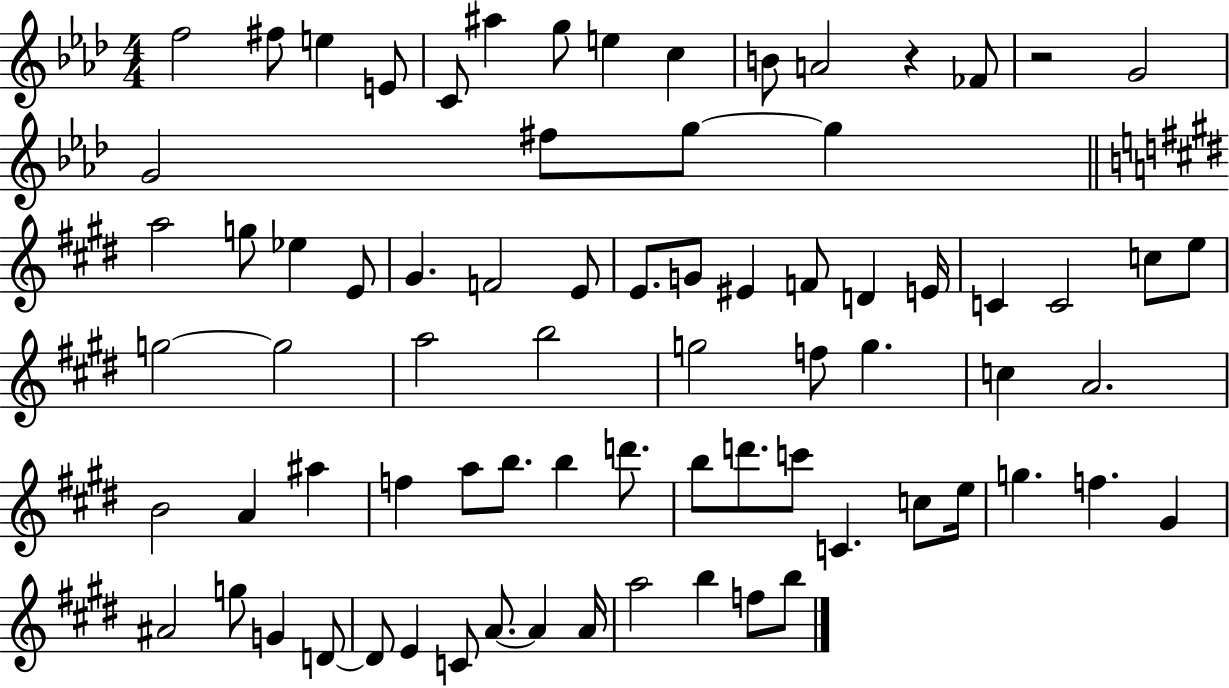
F5/h F#5/e E5/q E4/e C4/e A#5/q G5/e E5/q C5/q B4/e A4/h R/q Fb4/e R/h G4/h G4/h F#5/e G5/e G5/q A5/h G5/e Eb5/q E4/e G#4/q. F4/h E4/e E4/e. G4/e E#4/q F4/e D4/q E4/s C4/q C4/h C5/e E5/e G5/h G5/h A5/h B5/h G5/h F5/e G5/q. C5/q A4/h. B4/h A4/q A#5/q F5/q A5/e B5/e. B5/q D6/e. B5/e D6/e. C6/e C4/q. C5/e E5/s G5/q. F5/q. G#4/q A#4/h G5/e G4/q D4/e D4/e E4/q C4/e A4/e. A4/q A4/s A5/h B5/q F5/e B5/e